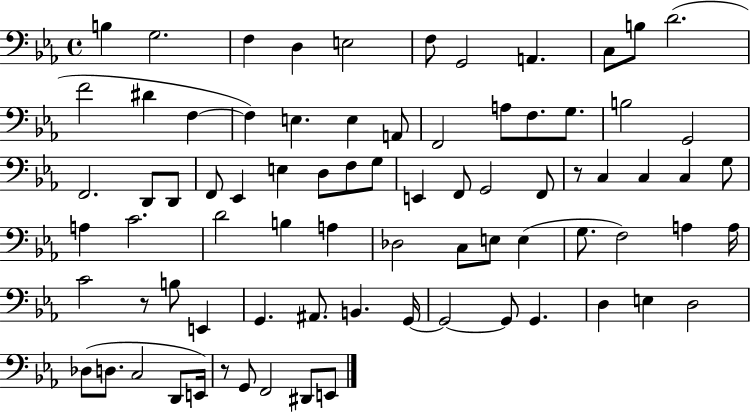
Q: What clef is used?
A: bass